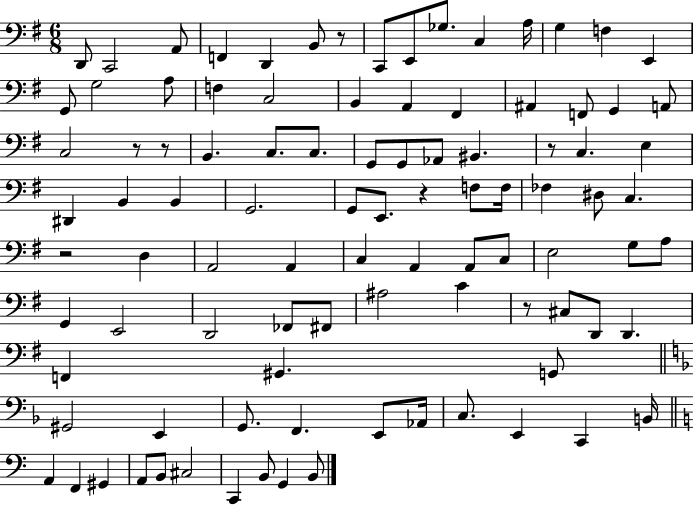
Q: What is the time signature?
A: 6/8